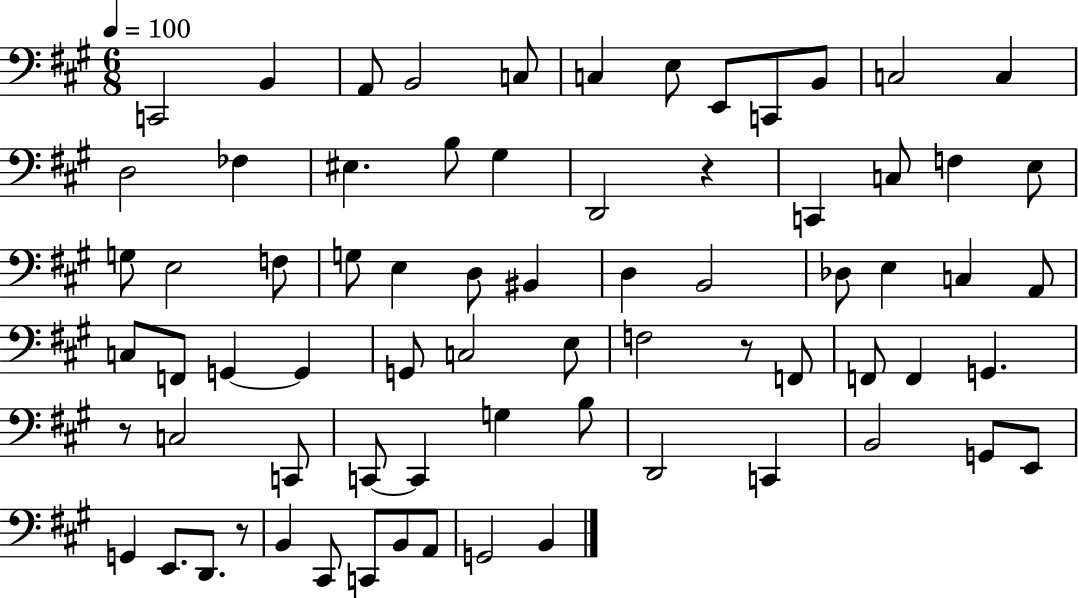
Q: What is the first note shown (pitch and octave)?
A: C2